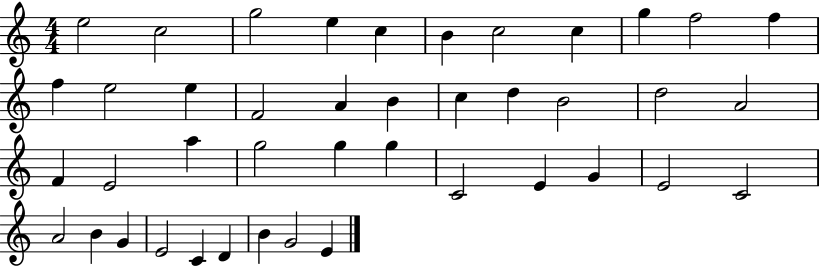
E5/h C5/h G5/h E5/q C5/q B4/q C5/h C5/q G5/q F5/h F5/q F5/q E5/h E5/q F4/h A4/q B4/q C5/q D5/q B4/h D5/h A4/h F4/q E4/h A5/q G5/h G5/q G5/q C4/h E4/q G4/q E4/h C4/h A4/h B4/q G4/q E4/h C4/q D4/q B4/q G4/h E4/q